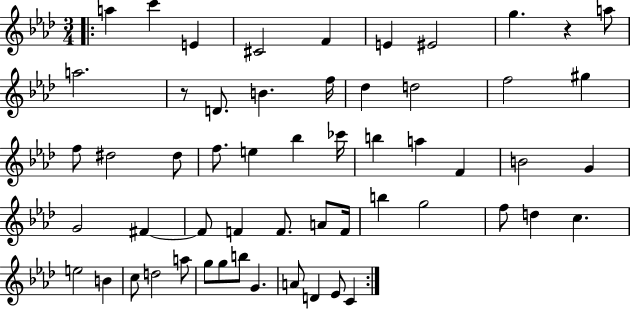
A5/q C6/q E4/q C#4/h F4/q E4/q E#4/h G5/q. R/q A5/e A5/h. R/e D4/e. B4/q. F5/s Db5/q D5/h F5/h G#5/q F5/e D#5/h D#5/e F5/e. E5/q Bb5/q Cb6/s B5/q A5/q F4/q B4/h G4/q G4/h F#4/q F#4/e F4/q F4/e. A4/e F4/s B5/q G5/h F5/e D5/q C5/q. E5/h B4/q C5/e D5/h A5/e G5/e G5/e B5/e G4/q. A4/e D4/q Eb4/e C4/q